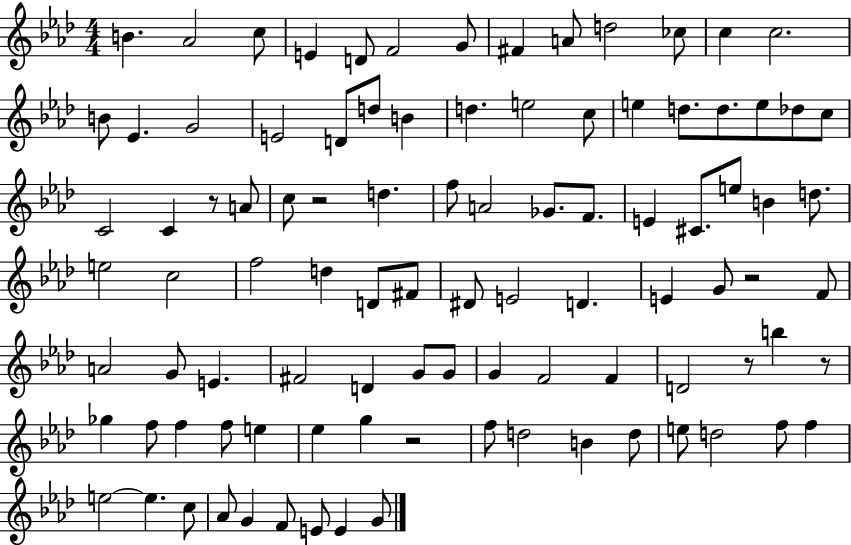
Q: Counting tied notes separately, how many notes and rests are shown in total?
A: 97